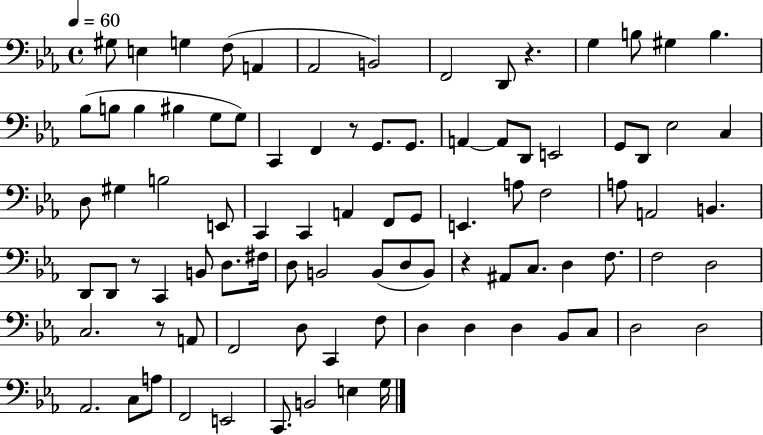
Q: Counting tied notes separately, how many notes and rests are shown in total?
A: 90